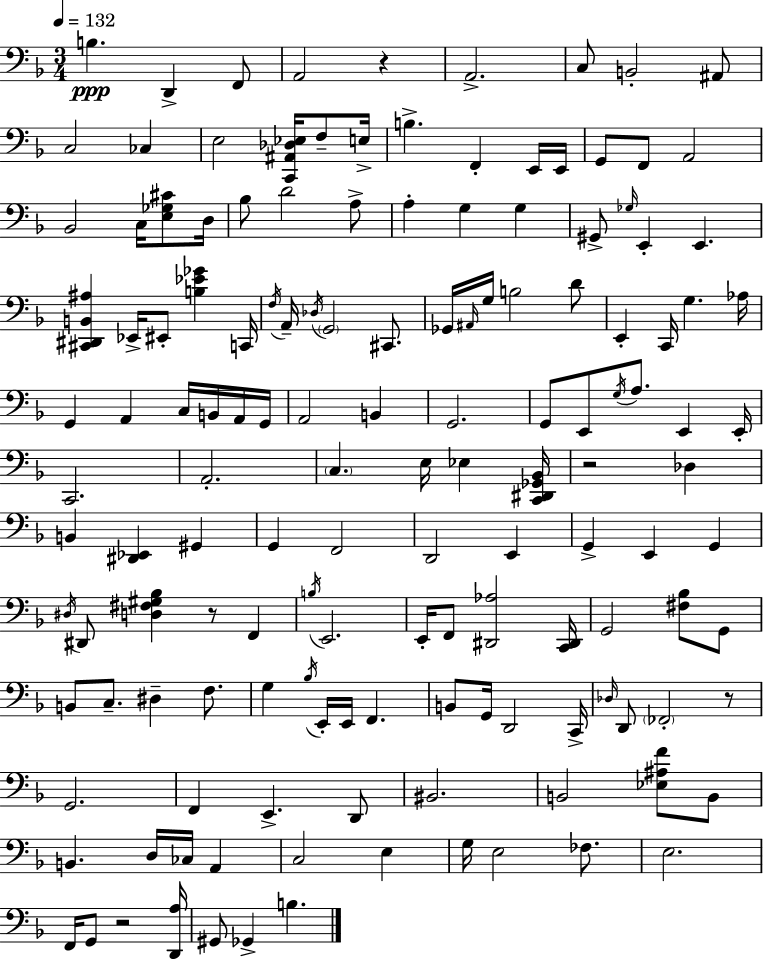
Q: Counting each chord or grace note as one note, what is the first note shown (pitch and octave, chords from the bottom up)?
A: B3